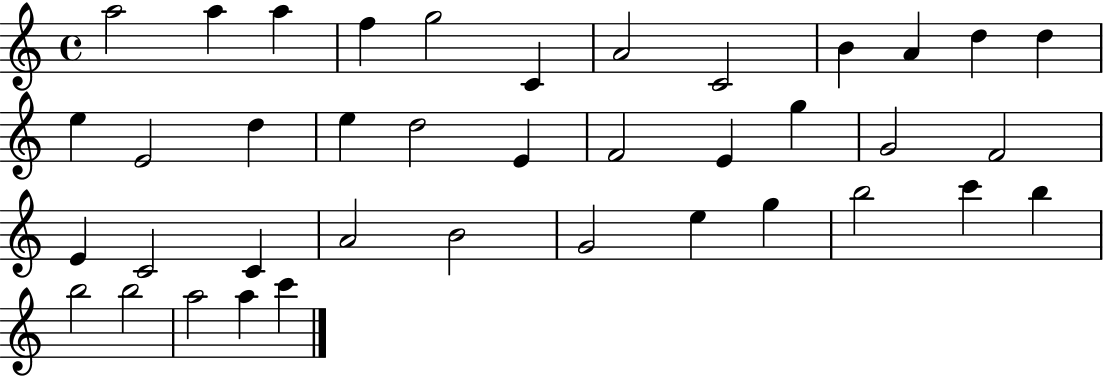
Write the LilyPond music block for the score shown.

{
  \clef treble
  \time 4/4
  \defaultTimeSignature
  \key c \major
  a''2 a''4 a''4 | f''4 g''2 c'4 | a'2 c'2 | b'4 a'4 d''4 d''4 | \break e''4 e'2 d''4 | e''4 d''2 e'4 | f'2 e'4 g''4 | g'2 f'2 | \break e'4 c'2 c'4 | a'2 b'2 | g'2 e''4 g''4 | b''2 c'''4 b''4 | \break b''2 b''2 | a''2 a''4 c'''4 | \bar "|."
}